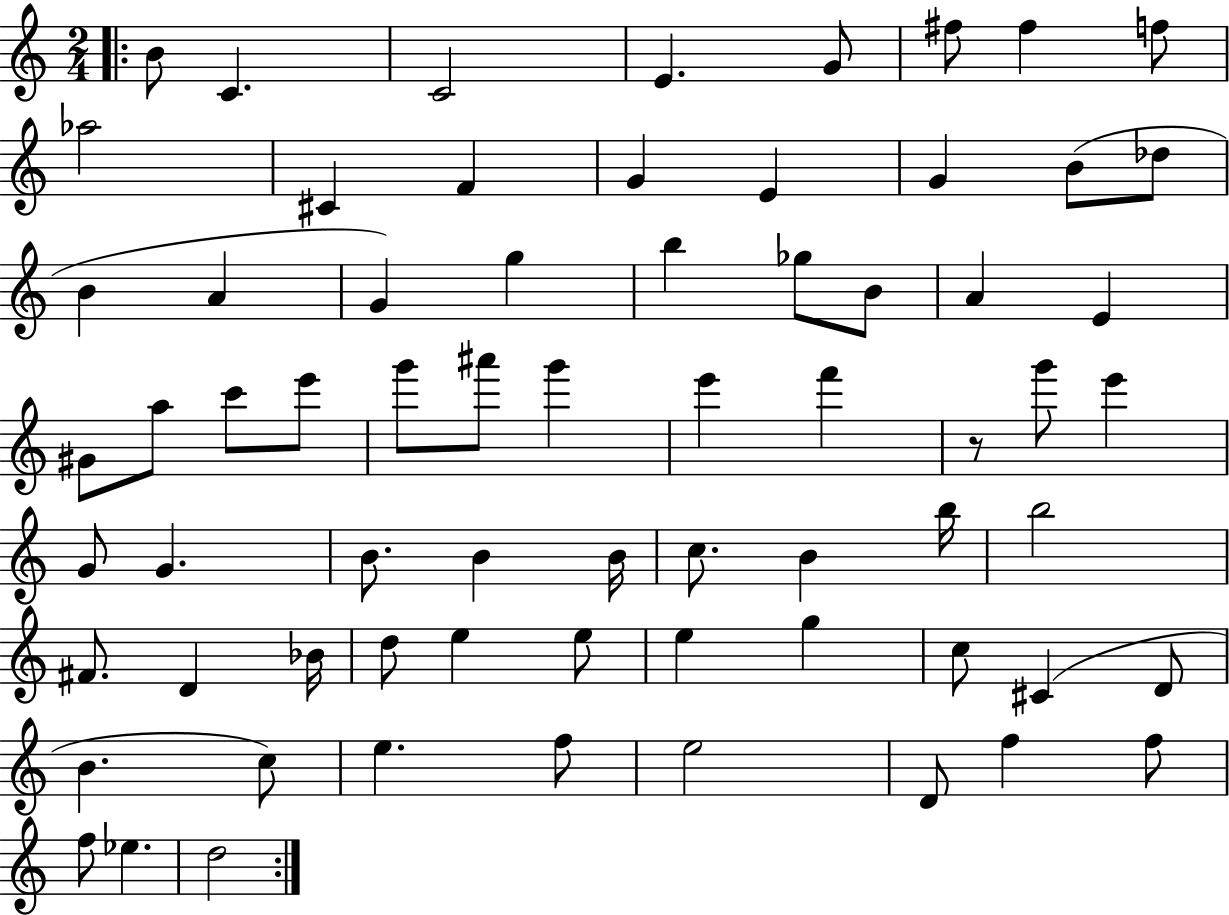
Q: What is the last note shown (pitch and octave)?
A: D5